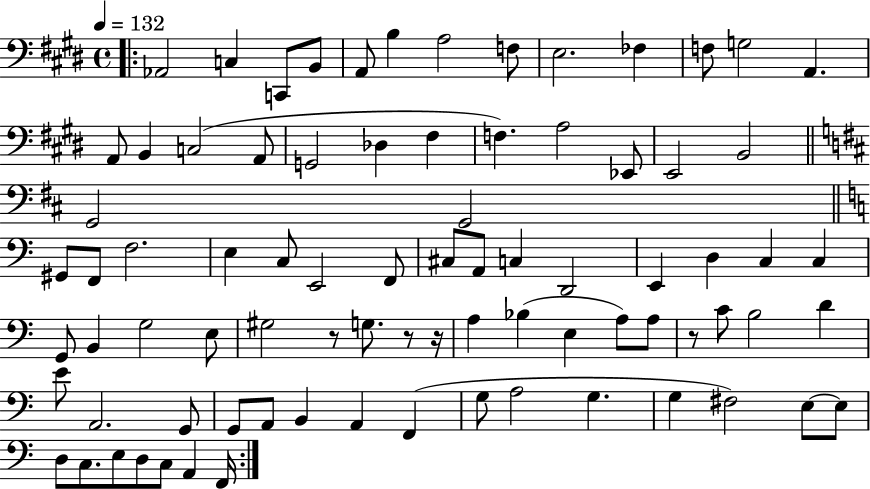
{
  \clef bass
  \time 4/4
  \defaultTimeSignature
  \key e \major
  \tempo 4 = 132
  \repeat volta 2 { \bar ".|:" aes,2 c4 c,8 b,8 | a,8 b4 a2 f8 | e2. fes4 | f8 g2 a,4. | \break a,8 b,4 c2( a,8 | g,2 des4 fis4 | f4.) a2 ees,8 | e,2 b,2 | \break \bar "||" \break \key b \minor g,2 g,2 | \bar "||" \break \key c \major gis,8 f,8 f2. | e4 c8 e,2 f,8 | cis8 a,8 c4 d,2 | e,4 d4 c4 c4 | \break g,8 b,4 g2 e8 | gis2 r8 g8. r8 r16 | a4 bes4( e4 a8) a8 | r8 c'8 b2 d'4 | \break e'8 a,2. g,8 | g,8 a,8 b,4 a,4 f,4( | g8 a2 g4. | g4 fis2) e8~ e8 | \break d8 c8. e8 d8 c8 a,4 f,16 | }
}